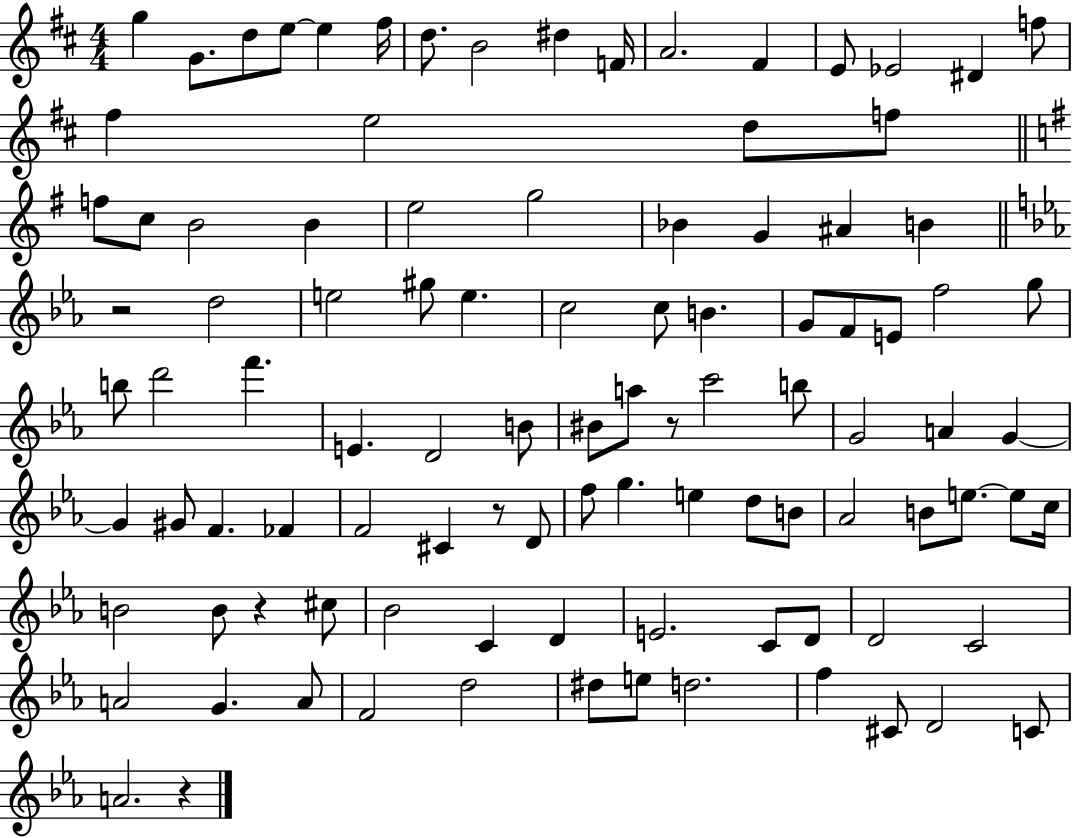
{
  \clef treble
  \numericTimeSignature
  \time 4/4
  \key d \major
  g''4 g'8. d''8 e''8~ e''4 fis''16 | d''8. b'2 dis''4 f'16 | a'2. fis'4 | e'8 ees'2 dis'4 f''8 | \break fis''4 e''2 d''8 f''8 | \bar "||" \break \key e \minor f''8 c''8 b'2 b'4 | e''2 g''2 | bes'4 g'4 ais'4 b'4 | \bar "||" \break \key c \minor r2 d''2 | e''2 gis''8 e''4. | c''2 c''8 b'4. | g'8 f'8 e'8 f''2 g''8 | \break b''8 d'''2 f'''4. | e'4. d'2 b'8 | bis'8 a''8 r8 c'''2 b''8 | g'2 a'4 g'4~ | \break g'4 gis'8 f'4. fes'4 | f'2 cis'4 r8 d'8 | f''8 g''4. e''4 d''8 b'8 | aes'2 b'8 e''8.~ e''8 c''16 | \break b'2 b'8 r4 cis''8 | bes'2 c'4 d'4 | e'2. c'8 d'8 | d'2 c'2 | \break a'2 g'4. a'8 | f'2 d''2 | dis''8 e''8 d''2. | f''4 cis'8 d'2 c'8 | \break a'2. r4 | \bar "|."
}